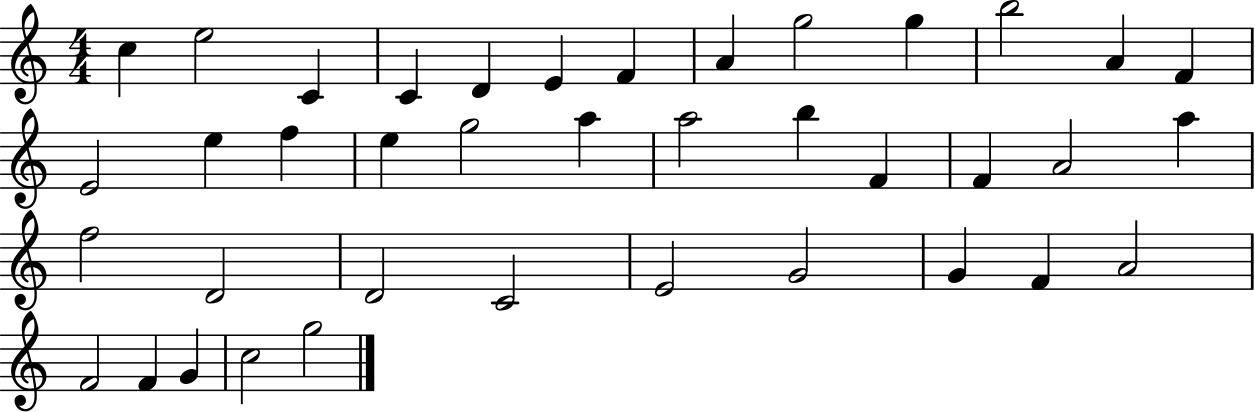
C5/q E5/h C4/q C4/q D4/q E4/q F4/q A4/q G5/h G5/q B5/h A4/q F4/q E4/h E5/q F5/q E5/q G5/h A5/q A5/h B5/q F4/q F4/q A4/h A5/q F5/h D4/h D4/h C4/h E4/h G4/h G4/q F4/q A4/h F4/h F4/q G4/q C5/h G5/h